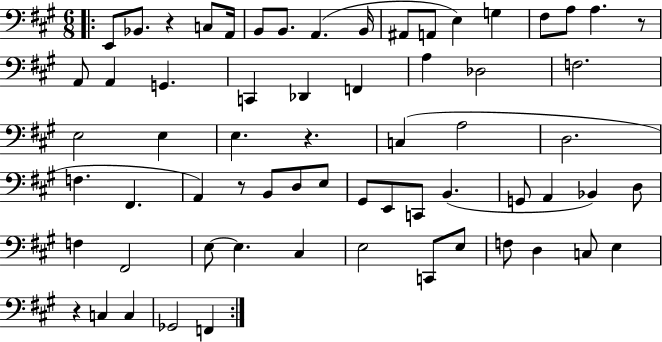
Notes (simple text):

E2/e Bb2/e. R/q C3/e A2/s B2/e B2/e. A2/q. B2/s A#2/e A2/e E3/q G3/q F#3/e A3/e A3/q. R/e A2/e A2/q G2/q. C2/q Db2/q F2/q A3/q Db3/h F3/h. E3/h E3/q E3/q. R/q. C3/q A3/h D3/h. F3/q. F#2/q. A2/q R/e B2/e D3/e E3/e G#2/e E2/e C2/e B2/q. G2/e A2/q Bb2/q D3/e F3/q F#2/h E3/e E3/q. C#3/q E3/h C2/e E3/e F3/e D3/q C3/e E3/q R/q C3/q C3/q Gb2/h F2/q